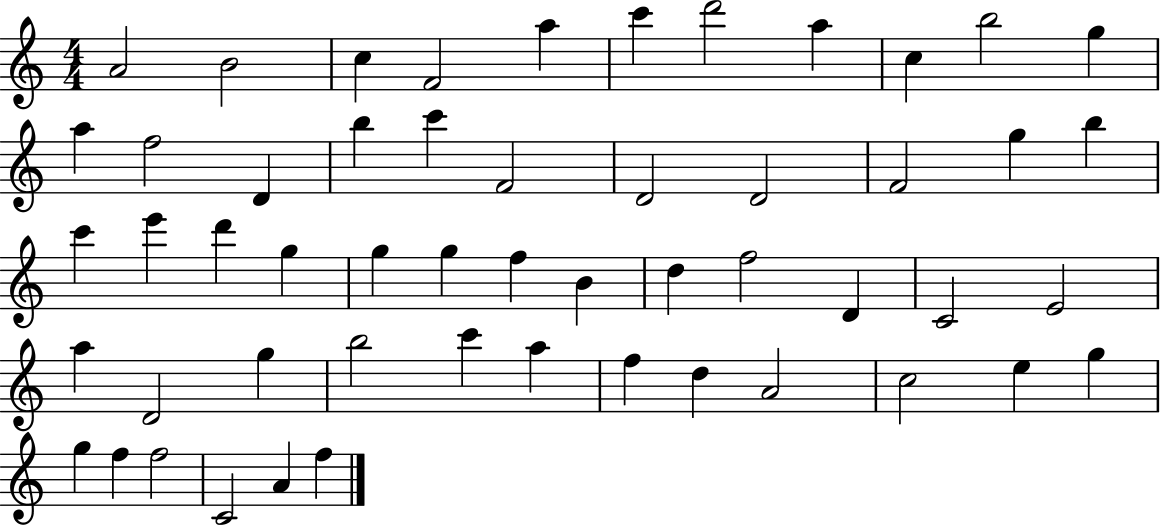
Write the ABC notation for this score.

X:1
T:
M:4/4
L:1/8
K:C
A4 B4 | c2 F4 a2 | c'2 d'4 a2 | c2 b4 g2 |
a2 f4 D2 | b2 c'2 F4 | D4 D4 | F4 g2 b2 |
c'2 e'2 d'2 g2 | g2 g2 f2 B2 | d2 f4 D2 | C4 E4 |
a2 D4 g2 | b4 c'2 a2 | f2 d2 A4 | c4 e2 g2 |
g2 f2 f4 | C4 A2 f2 |]